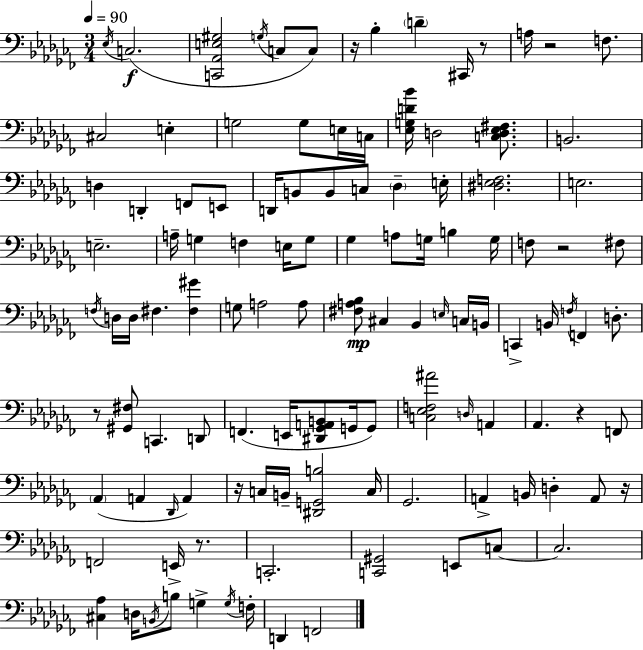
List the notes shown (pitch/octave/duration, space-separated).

{Eb3/s} C3/h. [C2,Ab2,E3,G#3]/h {G3/s} C3/e C3/e R/s Bb3/q D4/q C#2/s R/e A3/s R/h F3/e. C#3/h E3/q G3/h G3/e E3/s C3/s [Eb3,G3,D4,Bb4]/s D3/h [C3,D3,Eb3,F#3]/e. B2/h. D3/q D2/q F2/e E2/e D2/s B2/e B2/e C3/e Db3/q E3/s [D#3,Eb3,F3]/h. E3/h. E3/h. A3/s G3/q F3/q E3/s G3/e Gb3/q A3/e G3/s B3/q G3/s F3/e R/h F#3/e {F3/s} D3/s D3/s F#3/q. [F#3,G#4]/q G3/e A3/h A3/e [F#3,A3,Bb3]/e C#3/q Bb2/q {E3/s} C3/s B2/s C2/q B2/s {F3/s} F2/q D3/e. R/e [G#2,F#3]/e C2/q. D2/e F2/q. E2/s [D#2,Gb2,A2,B2]/e G2/s G2/e [C3,Eb3,F3,A#4]/h {D3/s} A2/q Ab2/q. R/q F2/e Ab2/q A2/q {Db2/s} A2/q R/s C3/s B2/s [D#2,G2,B3]/h C3/s Gb2/h. A2/q B2/s D3/q A2/e R/s F2/h E2/s R/e. C2/h. [C2,G#2]/h E2/e C3/e C3/h. [C#3,Ab3]/q D3/s {B2/s} B3/e G3/q {G3/s} F3/s D2/q F2/h